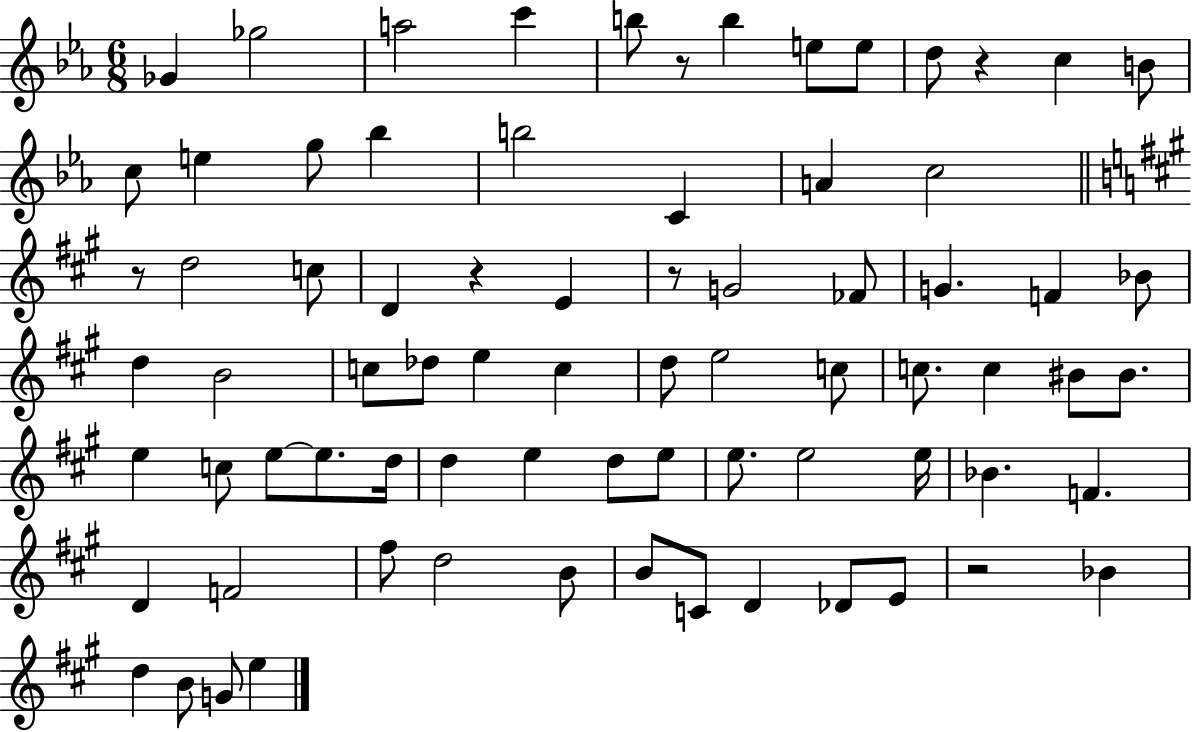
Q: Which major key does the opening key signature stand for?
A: Eb major